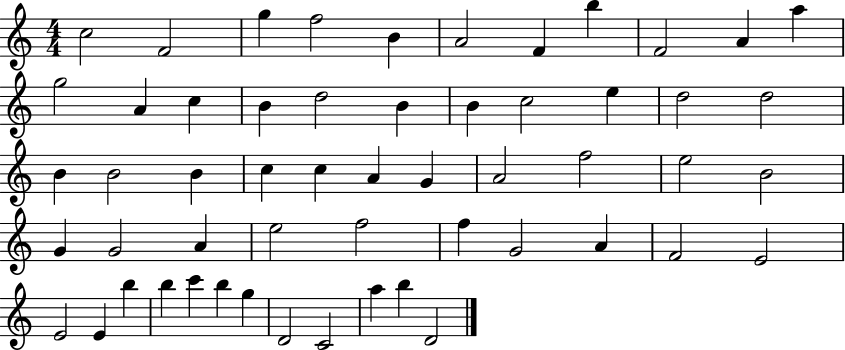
X:1
T:
M:4/4
L:1/8
K:C
c4 F4 | g2 f4 B2 | A4 F2 b2 | F4 A2 a2 |
g4 A2 c2 | B2 d4 B2 | B2 c4 e2 | d4 d4 |
B2 B4 B2 | c2 c2 A2 G2 | A4 f4 | e4 B4 |
G2 G4 A2 | e4 f4 | f2 G4 A2 | F4 E4 |
E4 E2 b2 | b2 c'2 b2 g2 | D4 C4 | a2 b2 D4 |]